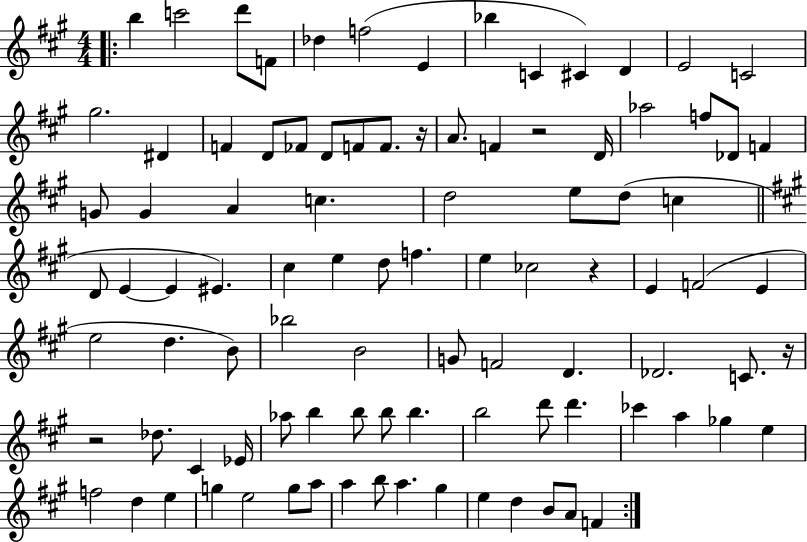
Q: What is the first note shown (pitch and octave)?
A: B5